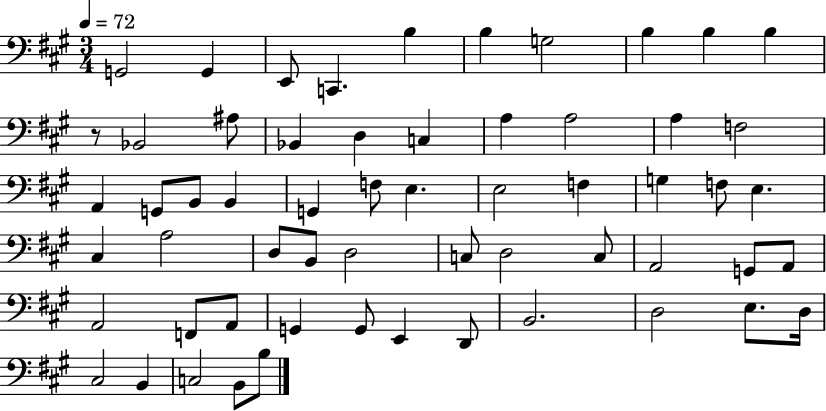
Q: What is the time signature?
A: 3/4